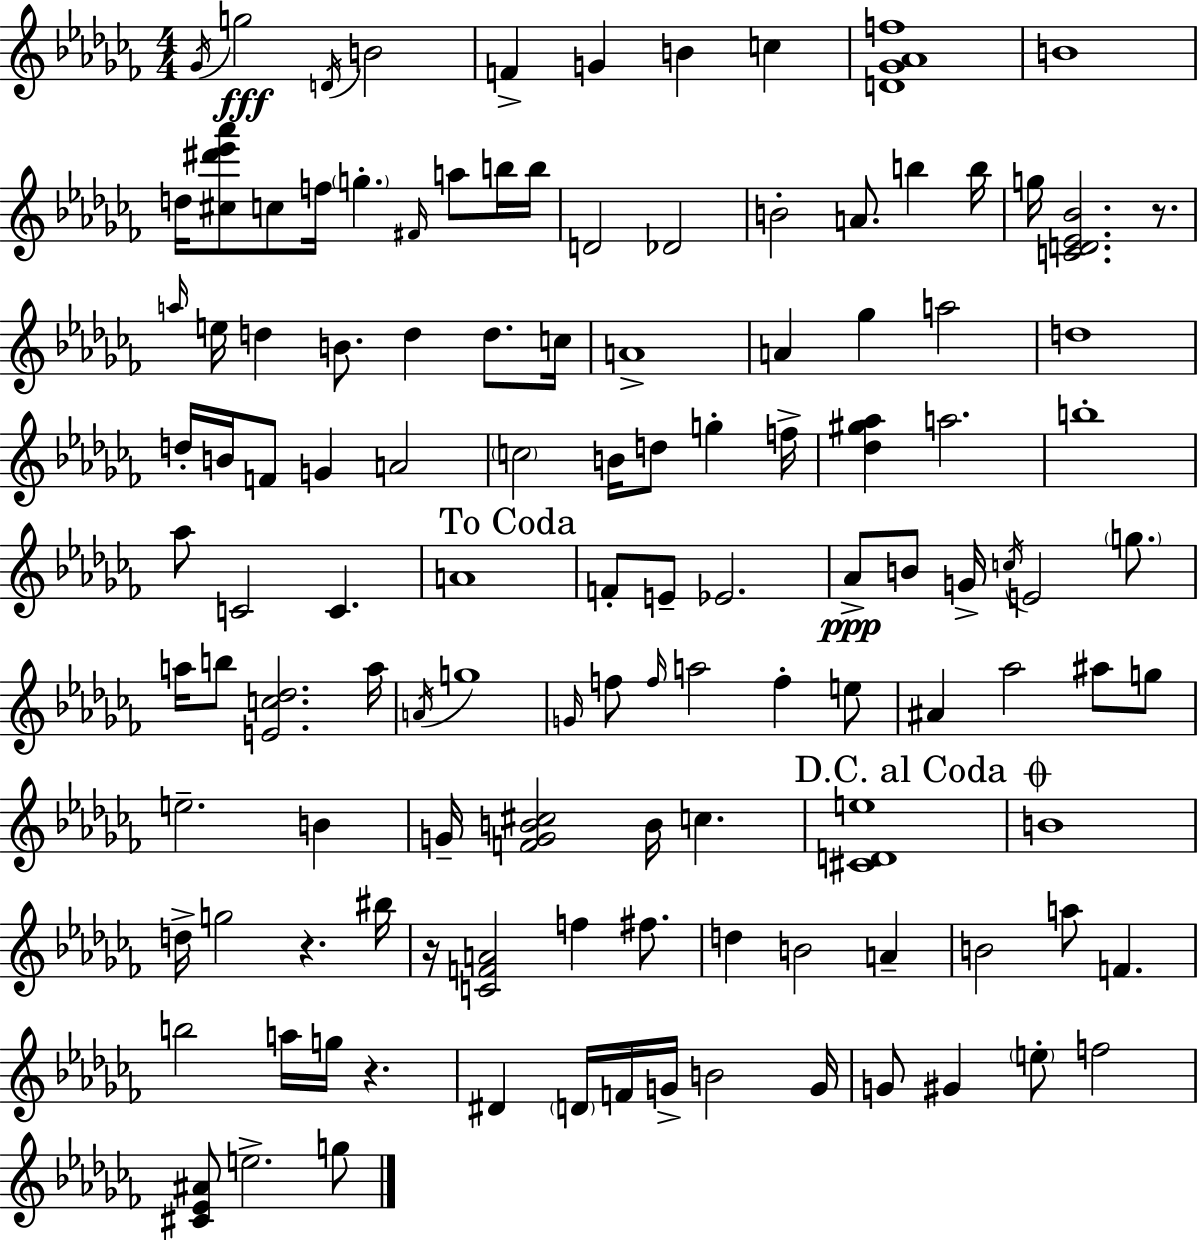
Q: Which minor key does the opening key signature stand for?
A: Ab minor